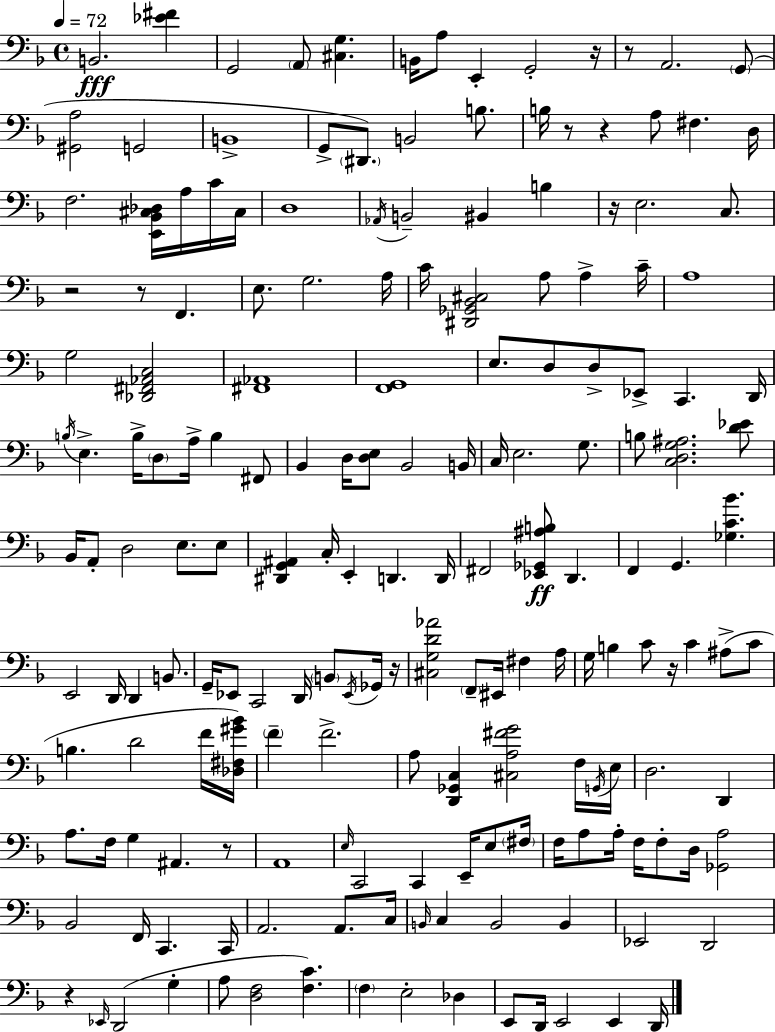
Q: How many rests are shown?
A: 11